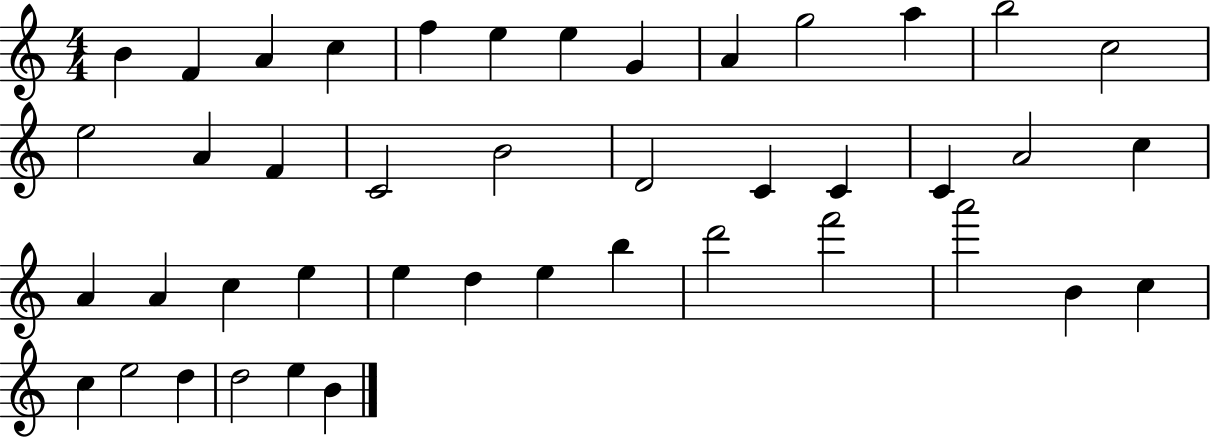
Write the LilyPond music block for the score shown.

{
  \clef treble
  \numericTimeSignature
  \time 4/4
  \key c \major
  b'4 f'4 a'4 c''4 | f''4 e''4 e''4 g'4 | a'4 g''2 a''4 | b''2 c''2 | \break e''2 a'4 f'4 | c'2 b'2 | d'2 c'4 c'4 | c'4 a'2 c''4 | \break a'4 a'4 c''4 e''4 | e''4 d''4 e''4 b''4 | d'''2 f'''2 | a'''2 b'4 c''4 | \break c''4 e''2 d''4 | d''2 e''4 b'4 | \bar "|."
}